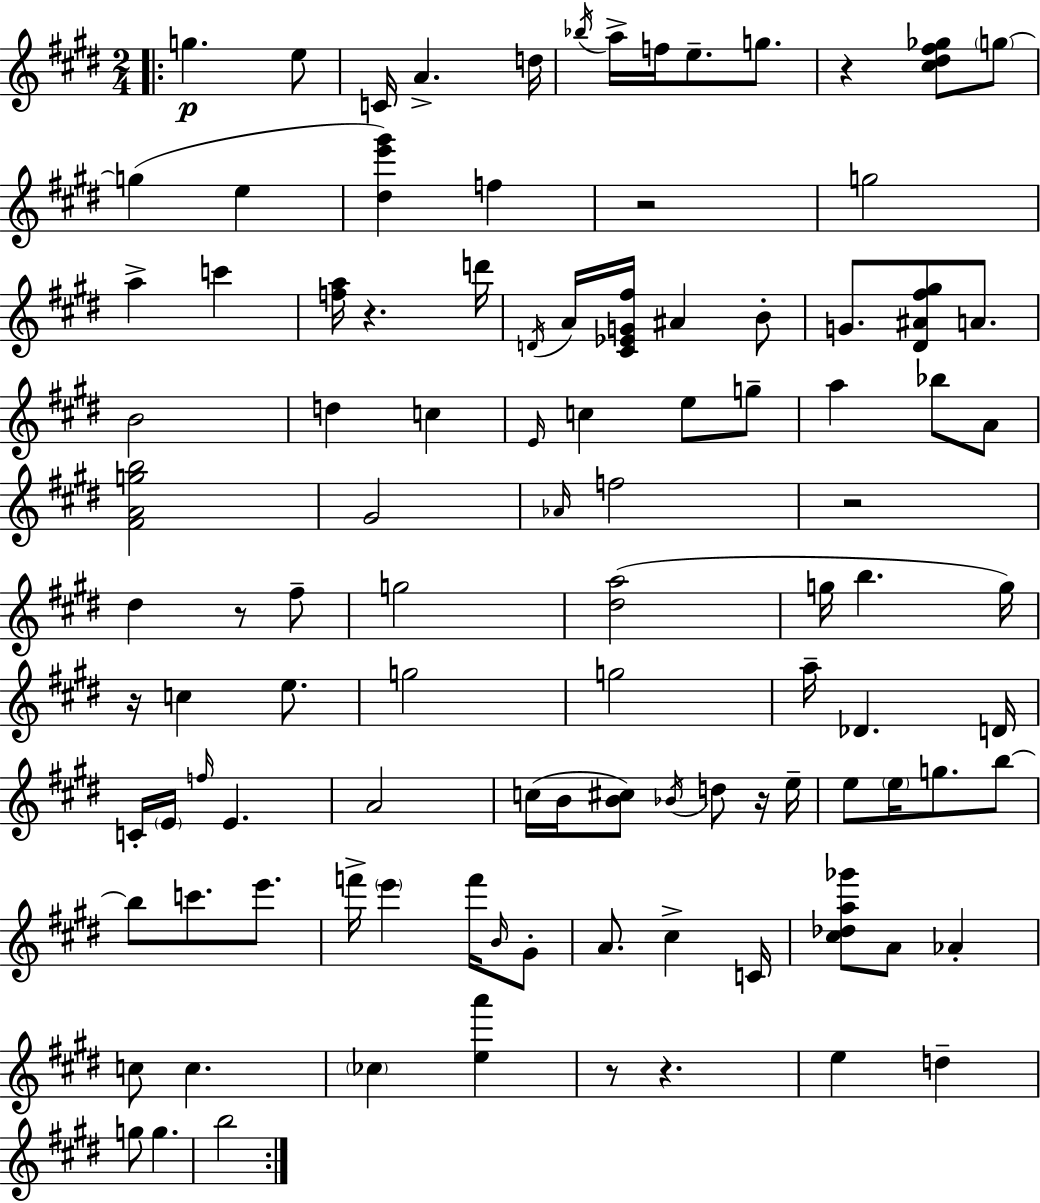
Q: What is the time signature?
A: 2/4